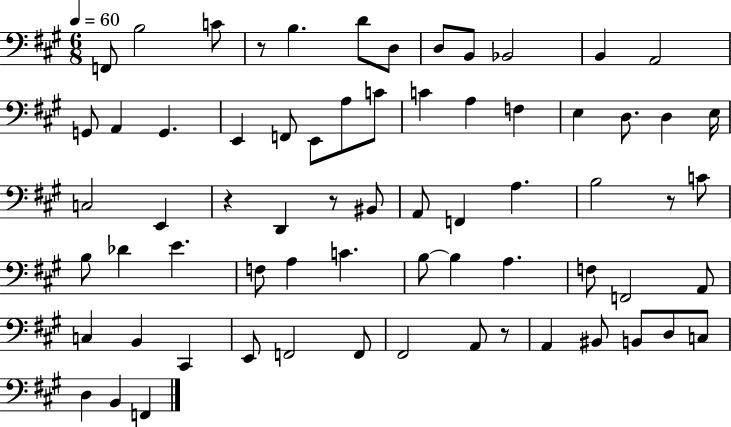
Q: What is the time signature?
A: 6/8